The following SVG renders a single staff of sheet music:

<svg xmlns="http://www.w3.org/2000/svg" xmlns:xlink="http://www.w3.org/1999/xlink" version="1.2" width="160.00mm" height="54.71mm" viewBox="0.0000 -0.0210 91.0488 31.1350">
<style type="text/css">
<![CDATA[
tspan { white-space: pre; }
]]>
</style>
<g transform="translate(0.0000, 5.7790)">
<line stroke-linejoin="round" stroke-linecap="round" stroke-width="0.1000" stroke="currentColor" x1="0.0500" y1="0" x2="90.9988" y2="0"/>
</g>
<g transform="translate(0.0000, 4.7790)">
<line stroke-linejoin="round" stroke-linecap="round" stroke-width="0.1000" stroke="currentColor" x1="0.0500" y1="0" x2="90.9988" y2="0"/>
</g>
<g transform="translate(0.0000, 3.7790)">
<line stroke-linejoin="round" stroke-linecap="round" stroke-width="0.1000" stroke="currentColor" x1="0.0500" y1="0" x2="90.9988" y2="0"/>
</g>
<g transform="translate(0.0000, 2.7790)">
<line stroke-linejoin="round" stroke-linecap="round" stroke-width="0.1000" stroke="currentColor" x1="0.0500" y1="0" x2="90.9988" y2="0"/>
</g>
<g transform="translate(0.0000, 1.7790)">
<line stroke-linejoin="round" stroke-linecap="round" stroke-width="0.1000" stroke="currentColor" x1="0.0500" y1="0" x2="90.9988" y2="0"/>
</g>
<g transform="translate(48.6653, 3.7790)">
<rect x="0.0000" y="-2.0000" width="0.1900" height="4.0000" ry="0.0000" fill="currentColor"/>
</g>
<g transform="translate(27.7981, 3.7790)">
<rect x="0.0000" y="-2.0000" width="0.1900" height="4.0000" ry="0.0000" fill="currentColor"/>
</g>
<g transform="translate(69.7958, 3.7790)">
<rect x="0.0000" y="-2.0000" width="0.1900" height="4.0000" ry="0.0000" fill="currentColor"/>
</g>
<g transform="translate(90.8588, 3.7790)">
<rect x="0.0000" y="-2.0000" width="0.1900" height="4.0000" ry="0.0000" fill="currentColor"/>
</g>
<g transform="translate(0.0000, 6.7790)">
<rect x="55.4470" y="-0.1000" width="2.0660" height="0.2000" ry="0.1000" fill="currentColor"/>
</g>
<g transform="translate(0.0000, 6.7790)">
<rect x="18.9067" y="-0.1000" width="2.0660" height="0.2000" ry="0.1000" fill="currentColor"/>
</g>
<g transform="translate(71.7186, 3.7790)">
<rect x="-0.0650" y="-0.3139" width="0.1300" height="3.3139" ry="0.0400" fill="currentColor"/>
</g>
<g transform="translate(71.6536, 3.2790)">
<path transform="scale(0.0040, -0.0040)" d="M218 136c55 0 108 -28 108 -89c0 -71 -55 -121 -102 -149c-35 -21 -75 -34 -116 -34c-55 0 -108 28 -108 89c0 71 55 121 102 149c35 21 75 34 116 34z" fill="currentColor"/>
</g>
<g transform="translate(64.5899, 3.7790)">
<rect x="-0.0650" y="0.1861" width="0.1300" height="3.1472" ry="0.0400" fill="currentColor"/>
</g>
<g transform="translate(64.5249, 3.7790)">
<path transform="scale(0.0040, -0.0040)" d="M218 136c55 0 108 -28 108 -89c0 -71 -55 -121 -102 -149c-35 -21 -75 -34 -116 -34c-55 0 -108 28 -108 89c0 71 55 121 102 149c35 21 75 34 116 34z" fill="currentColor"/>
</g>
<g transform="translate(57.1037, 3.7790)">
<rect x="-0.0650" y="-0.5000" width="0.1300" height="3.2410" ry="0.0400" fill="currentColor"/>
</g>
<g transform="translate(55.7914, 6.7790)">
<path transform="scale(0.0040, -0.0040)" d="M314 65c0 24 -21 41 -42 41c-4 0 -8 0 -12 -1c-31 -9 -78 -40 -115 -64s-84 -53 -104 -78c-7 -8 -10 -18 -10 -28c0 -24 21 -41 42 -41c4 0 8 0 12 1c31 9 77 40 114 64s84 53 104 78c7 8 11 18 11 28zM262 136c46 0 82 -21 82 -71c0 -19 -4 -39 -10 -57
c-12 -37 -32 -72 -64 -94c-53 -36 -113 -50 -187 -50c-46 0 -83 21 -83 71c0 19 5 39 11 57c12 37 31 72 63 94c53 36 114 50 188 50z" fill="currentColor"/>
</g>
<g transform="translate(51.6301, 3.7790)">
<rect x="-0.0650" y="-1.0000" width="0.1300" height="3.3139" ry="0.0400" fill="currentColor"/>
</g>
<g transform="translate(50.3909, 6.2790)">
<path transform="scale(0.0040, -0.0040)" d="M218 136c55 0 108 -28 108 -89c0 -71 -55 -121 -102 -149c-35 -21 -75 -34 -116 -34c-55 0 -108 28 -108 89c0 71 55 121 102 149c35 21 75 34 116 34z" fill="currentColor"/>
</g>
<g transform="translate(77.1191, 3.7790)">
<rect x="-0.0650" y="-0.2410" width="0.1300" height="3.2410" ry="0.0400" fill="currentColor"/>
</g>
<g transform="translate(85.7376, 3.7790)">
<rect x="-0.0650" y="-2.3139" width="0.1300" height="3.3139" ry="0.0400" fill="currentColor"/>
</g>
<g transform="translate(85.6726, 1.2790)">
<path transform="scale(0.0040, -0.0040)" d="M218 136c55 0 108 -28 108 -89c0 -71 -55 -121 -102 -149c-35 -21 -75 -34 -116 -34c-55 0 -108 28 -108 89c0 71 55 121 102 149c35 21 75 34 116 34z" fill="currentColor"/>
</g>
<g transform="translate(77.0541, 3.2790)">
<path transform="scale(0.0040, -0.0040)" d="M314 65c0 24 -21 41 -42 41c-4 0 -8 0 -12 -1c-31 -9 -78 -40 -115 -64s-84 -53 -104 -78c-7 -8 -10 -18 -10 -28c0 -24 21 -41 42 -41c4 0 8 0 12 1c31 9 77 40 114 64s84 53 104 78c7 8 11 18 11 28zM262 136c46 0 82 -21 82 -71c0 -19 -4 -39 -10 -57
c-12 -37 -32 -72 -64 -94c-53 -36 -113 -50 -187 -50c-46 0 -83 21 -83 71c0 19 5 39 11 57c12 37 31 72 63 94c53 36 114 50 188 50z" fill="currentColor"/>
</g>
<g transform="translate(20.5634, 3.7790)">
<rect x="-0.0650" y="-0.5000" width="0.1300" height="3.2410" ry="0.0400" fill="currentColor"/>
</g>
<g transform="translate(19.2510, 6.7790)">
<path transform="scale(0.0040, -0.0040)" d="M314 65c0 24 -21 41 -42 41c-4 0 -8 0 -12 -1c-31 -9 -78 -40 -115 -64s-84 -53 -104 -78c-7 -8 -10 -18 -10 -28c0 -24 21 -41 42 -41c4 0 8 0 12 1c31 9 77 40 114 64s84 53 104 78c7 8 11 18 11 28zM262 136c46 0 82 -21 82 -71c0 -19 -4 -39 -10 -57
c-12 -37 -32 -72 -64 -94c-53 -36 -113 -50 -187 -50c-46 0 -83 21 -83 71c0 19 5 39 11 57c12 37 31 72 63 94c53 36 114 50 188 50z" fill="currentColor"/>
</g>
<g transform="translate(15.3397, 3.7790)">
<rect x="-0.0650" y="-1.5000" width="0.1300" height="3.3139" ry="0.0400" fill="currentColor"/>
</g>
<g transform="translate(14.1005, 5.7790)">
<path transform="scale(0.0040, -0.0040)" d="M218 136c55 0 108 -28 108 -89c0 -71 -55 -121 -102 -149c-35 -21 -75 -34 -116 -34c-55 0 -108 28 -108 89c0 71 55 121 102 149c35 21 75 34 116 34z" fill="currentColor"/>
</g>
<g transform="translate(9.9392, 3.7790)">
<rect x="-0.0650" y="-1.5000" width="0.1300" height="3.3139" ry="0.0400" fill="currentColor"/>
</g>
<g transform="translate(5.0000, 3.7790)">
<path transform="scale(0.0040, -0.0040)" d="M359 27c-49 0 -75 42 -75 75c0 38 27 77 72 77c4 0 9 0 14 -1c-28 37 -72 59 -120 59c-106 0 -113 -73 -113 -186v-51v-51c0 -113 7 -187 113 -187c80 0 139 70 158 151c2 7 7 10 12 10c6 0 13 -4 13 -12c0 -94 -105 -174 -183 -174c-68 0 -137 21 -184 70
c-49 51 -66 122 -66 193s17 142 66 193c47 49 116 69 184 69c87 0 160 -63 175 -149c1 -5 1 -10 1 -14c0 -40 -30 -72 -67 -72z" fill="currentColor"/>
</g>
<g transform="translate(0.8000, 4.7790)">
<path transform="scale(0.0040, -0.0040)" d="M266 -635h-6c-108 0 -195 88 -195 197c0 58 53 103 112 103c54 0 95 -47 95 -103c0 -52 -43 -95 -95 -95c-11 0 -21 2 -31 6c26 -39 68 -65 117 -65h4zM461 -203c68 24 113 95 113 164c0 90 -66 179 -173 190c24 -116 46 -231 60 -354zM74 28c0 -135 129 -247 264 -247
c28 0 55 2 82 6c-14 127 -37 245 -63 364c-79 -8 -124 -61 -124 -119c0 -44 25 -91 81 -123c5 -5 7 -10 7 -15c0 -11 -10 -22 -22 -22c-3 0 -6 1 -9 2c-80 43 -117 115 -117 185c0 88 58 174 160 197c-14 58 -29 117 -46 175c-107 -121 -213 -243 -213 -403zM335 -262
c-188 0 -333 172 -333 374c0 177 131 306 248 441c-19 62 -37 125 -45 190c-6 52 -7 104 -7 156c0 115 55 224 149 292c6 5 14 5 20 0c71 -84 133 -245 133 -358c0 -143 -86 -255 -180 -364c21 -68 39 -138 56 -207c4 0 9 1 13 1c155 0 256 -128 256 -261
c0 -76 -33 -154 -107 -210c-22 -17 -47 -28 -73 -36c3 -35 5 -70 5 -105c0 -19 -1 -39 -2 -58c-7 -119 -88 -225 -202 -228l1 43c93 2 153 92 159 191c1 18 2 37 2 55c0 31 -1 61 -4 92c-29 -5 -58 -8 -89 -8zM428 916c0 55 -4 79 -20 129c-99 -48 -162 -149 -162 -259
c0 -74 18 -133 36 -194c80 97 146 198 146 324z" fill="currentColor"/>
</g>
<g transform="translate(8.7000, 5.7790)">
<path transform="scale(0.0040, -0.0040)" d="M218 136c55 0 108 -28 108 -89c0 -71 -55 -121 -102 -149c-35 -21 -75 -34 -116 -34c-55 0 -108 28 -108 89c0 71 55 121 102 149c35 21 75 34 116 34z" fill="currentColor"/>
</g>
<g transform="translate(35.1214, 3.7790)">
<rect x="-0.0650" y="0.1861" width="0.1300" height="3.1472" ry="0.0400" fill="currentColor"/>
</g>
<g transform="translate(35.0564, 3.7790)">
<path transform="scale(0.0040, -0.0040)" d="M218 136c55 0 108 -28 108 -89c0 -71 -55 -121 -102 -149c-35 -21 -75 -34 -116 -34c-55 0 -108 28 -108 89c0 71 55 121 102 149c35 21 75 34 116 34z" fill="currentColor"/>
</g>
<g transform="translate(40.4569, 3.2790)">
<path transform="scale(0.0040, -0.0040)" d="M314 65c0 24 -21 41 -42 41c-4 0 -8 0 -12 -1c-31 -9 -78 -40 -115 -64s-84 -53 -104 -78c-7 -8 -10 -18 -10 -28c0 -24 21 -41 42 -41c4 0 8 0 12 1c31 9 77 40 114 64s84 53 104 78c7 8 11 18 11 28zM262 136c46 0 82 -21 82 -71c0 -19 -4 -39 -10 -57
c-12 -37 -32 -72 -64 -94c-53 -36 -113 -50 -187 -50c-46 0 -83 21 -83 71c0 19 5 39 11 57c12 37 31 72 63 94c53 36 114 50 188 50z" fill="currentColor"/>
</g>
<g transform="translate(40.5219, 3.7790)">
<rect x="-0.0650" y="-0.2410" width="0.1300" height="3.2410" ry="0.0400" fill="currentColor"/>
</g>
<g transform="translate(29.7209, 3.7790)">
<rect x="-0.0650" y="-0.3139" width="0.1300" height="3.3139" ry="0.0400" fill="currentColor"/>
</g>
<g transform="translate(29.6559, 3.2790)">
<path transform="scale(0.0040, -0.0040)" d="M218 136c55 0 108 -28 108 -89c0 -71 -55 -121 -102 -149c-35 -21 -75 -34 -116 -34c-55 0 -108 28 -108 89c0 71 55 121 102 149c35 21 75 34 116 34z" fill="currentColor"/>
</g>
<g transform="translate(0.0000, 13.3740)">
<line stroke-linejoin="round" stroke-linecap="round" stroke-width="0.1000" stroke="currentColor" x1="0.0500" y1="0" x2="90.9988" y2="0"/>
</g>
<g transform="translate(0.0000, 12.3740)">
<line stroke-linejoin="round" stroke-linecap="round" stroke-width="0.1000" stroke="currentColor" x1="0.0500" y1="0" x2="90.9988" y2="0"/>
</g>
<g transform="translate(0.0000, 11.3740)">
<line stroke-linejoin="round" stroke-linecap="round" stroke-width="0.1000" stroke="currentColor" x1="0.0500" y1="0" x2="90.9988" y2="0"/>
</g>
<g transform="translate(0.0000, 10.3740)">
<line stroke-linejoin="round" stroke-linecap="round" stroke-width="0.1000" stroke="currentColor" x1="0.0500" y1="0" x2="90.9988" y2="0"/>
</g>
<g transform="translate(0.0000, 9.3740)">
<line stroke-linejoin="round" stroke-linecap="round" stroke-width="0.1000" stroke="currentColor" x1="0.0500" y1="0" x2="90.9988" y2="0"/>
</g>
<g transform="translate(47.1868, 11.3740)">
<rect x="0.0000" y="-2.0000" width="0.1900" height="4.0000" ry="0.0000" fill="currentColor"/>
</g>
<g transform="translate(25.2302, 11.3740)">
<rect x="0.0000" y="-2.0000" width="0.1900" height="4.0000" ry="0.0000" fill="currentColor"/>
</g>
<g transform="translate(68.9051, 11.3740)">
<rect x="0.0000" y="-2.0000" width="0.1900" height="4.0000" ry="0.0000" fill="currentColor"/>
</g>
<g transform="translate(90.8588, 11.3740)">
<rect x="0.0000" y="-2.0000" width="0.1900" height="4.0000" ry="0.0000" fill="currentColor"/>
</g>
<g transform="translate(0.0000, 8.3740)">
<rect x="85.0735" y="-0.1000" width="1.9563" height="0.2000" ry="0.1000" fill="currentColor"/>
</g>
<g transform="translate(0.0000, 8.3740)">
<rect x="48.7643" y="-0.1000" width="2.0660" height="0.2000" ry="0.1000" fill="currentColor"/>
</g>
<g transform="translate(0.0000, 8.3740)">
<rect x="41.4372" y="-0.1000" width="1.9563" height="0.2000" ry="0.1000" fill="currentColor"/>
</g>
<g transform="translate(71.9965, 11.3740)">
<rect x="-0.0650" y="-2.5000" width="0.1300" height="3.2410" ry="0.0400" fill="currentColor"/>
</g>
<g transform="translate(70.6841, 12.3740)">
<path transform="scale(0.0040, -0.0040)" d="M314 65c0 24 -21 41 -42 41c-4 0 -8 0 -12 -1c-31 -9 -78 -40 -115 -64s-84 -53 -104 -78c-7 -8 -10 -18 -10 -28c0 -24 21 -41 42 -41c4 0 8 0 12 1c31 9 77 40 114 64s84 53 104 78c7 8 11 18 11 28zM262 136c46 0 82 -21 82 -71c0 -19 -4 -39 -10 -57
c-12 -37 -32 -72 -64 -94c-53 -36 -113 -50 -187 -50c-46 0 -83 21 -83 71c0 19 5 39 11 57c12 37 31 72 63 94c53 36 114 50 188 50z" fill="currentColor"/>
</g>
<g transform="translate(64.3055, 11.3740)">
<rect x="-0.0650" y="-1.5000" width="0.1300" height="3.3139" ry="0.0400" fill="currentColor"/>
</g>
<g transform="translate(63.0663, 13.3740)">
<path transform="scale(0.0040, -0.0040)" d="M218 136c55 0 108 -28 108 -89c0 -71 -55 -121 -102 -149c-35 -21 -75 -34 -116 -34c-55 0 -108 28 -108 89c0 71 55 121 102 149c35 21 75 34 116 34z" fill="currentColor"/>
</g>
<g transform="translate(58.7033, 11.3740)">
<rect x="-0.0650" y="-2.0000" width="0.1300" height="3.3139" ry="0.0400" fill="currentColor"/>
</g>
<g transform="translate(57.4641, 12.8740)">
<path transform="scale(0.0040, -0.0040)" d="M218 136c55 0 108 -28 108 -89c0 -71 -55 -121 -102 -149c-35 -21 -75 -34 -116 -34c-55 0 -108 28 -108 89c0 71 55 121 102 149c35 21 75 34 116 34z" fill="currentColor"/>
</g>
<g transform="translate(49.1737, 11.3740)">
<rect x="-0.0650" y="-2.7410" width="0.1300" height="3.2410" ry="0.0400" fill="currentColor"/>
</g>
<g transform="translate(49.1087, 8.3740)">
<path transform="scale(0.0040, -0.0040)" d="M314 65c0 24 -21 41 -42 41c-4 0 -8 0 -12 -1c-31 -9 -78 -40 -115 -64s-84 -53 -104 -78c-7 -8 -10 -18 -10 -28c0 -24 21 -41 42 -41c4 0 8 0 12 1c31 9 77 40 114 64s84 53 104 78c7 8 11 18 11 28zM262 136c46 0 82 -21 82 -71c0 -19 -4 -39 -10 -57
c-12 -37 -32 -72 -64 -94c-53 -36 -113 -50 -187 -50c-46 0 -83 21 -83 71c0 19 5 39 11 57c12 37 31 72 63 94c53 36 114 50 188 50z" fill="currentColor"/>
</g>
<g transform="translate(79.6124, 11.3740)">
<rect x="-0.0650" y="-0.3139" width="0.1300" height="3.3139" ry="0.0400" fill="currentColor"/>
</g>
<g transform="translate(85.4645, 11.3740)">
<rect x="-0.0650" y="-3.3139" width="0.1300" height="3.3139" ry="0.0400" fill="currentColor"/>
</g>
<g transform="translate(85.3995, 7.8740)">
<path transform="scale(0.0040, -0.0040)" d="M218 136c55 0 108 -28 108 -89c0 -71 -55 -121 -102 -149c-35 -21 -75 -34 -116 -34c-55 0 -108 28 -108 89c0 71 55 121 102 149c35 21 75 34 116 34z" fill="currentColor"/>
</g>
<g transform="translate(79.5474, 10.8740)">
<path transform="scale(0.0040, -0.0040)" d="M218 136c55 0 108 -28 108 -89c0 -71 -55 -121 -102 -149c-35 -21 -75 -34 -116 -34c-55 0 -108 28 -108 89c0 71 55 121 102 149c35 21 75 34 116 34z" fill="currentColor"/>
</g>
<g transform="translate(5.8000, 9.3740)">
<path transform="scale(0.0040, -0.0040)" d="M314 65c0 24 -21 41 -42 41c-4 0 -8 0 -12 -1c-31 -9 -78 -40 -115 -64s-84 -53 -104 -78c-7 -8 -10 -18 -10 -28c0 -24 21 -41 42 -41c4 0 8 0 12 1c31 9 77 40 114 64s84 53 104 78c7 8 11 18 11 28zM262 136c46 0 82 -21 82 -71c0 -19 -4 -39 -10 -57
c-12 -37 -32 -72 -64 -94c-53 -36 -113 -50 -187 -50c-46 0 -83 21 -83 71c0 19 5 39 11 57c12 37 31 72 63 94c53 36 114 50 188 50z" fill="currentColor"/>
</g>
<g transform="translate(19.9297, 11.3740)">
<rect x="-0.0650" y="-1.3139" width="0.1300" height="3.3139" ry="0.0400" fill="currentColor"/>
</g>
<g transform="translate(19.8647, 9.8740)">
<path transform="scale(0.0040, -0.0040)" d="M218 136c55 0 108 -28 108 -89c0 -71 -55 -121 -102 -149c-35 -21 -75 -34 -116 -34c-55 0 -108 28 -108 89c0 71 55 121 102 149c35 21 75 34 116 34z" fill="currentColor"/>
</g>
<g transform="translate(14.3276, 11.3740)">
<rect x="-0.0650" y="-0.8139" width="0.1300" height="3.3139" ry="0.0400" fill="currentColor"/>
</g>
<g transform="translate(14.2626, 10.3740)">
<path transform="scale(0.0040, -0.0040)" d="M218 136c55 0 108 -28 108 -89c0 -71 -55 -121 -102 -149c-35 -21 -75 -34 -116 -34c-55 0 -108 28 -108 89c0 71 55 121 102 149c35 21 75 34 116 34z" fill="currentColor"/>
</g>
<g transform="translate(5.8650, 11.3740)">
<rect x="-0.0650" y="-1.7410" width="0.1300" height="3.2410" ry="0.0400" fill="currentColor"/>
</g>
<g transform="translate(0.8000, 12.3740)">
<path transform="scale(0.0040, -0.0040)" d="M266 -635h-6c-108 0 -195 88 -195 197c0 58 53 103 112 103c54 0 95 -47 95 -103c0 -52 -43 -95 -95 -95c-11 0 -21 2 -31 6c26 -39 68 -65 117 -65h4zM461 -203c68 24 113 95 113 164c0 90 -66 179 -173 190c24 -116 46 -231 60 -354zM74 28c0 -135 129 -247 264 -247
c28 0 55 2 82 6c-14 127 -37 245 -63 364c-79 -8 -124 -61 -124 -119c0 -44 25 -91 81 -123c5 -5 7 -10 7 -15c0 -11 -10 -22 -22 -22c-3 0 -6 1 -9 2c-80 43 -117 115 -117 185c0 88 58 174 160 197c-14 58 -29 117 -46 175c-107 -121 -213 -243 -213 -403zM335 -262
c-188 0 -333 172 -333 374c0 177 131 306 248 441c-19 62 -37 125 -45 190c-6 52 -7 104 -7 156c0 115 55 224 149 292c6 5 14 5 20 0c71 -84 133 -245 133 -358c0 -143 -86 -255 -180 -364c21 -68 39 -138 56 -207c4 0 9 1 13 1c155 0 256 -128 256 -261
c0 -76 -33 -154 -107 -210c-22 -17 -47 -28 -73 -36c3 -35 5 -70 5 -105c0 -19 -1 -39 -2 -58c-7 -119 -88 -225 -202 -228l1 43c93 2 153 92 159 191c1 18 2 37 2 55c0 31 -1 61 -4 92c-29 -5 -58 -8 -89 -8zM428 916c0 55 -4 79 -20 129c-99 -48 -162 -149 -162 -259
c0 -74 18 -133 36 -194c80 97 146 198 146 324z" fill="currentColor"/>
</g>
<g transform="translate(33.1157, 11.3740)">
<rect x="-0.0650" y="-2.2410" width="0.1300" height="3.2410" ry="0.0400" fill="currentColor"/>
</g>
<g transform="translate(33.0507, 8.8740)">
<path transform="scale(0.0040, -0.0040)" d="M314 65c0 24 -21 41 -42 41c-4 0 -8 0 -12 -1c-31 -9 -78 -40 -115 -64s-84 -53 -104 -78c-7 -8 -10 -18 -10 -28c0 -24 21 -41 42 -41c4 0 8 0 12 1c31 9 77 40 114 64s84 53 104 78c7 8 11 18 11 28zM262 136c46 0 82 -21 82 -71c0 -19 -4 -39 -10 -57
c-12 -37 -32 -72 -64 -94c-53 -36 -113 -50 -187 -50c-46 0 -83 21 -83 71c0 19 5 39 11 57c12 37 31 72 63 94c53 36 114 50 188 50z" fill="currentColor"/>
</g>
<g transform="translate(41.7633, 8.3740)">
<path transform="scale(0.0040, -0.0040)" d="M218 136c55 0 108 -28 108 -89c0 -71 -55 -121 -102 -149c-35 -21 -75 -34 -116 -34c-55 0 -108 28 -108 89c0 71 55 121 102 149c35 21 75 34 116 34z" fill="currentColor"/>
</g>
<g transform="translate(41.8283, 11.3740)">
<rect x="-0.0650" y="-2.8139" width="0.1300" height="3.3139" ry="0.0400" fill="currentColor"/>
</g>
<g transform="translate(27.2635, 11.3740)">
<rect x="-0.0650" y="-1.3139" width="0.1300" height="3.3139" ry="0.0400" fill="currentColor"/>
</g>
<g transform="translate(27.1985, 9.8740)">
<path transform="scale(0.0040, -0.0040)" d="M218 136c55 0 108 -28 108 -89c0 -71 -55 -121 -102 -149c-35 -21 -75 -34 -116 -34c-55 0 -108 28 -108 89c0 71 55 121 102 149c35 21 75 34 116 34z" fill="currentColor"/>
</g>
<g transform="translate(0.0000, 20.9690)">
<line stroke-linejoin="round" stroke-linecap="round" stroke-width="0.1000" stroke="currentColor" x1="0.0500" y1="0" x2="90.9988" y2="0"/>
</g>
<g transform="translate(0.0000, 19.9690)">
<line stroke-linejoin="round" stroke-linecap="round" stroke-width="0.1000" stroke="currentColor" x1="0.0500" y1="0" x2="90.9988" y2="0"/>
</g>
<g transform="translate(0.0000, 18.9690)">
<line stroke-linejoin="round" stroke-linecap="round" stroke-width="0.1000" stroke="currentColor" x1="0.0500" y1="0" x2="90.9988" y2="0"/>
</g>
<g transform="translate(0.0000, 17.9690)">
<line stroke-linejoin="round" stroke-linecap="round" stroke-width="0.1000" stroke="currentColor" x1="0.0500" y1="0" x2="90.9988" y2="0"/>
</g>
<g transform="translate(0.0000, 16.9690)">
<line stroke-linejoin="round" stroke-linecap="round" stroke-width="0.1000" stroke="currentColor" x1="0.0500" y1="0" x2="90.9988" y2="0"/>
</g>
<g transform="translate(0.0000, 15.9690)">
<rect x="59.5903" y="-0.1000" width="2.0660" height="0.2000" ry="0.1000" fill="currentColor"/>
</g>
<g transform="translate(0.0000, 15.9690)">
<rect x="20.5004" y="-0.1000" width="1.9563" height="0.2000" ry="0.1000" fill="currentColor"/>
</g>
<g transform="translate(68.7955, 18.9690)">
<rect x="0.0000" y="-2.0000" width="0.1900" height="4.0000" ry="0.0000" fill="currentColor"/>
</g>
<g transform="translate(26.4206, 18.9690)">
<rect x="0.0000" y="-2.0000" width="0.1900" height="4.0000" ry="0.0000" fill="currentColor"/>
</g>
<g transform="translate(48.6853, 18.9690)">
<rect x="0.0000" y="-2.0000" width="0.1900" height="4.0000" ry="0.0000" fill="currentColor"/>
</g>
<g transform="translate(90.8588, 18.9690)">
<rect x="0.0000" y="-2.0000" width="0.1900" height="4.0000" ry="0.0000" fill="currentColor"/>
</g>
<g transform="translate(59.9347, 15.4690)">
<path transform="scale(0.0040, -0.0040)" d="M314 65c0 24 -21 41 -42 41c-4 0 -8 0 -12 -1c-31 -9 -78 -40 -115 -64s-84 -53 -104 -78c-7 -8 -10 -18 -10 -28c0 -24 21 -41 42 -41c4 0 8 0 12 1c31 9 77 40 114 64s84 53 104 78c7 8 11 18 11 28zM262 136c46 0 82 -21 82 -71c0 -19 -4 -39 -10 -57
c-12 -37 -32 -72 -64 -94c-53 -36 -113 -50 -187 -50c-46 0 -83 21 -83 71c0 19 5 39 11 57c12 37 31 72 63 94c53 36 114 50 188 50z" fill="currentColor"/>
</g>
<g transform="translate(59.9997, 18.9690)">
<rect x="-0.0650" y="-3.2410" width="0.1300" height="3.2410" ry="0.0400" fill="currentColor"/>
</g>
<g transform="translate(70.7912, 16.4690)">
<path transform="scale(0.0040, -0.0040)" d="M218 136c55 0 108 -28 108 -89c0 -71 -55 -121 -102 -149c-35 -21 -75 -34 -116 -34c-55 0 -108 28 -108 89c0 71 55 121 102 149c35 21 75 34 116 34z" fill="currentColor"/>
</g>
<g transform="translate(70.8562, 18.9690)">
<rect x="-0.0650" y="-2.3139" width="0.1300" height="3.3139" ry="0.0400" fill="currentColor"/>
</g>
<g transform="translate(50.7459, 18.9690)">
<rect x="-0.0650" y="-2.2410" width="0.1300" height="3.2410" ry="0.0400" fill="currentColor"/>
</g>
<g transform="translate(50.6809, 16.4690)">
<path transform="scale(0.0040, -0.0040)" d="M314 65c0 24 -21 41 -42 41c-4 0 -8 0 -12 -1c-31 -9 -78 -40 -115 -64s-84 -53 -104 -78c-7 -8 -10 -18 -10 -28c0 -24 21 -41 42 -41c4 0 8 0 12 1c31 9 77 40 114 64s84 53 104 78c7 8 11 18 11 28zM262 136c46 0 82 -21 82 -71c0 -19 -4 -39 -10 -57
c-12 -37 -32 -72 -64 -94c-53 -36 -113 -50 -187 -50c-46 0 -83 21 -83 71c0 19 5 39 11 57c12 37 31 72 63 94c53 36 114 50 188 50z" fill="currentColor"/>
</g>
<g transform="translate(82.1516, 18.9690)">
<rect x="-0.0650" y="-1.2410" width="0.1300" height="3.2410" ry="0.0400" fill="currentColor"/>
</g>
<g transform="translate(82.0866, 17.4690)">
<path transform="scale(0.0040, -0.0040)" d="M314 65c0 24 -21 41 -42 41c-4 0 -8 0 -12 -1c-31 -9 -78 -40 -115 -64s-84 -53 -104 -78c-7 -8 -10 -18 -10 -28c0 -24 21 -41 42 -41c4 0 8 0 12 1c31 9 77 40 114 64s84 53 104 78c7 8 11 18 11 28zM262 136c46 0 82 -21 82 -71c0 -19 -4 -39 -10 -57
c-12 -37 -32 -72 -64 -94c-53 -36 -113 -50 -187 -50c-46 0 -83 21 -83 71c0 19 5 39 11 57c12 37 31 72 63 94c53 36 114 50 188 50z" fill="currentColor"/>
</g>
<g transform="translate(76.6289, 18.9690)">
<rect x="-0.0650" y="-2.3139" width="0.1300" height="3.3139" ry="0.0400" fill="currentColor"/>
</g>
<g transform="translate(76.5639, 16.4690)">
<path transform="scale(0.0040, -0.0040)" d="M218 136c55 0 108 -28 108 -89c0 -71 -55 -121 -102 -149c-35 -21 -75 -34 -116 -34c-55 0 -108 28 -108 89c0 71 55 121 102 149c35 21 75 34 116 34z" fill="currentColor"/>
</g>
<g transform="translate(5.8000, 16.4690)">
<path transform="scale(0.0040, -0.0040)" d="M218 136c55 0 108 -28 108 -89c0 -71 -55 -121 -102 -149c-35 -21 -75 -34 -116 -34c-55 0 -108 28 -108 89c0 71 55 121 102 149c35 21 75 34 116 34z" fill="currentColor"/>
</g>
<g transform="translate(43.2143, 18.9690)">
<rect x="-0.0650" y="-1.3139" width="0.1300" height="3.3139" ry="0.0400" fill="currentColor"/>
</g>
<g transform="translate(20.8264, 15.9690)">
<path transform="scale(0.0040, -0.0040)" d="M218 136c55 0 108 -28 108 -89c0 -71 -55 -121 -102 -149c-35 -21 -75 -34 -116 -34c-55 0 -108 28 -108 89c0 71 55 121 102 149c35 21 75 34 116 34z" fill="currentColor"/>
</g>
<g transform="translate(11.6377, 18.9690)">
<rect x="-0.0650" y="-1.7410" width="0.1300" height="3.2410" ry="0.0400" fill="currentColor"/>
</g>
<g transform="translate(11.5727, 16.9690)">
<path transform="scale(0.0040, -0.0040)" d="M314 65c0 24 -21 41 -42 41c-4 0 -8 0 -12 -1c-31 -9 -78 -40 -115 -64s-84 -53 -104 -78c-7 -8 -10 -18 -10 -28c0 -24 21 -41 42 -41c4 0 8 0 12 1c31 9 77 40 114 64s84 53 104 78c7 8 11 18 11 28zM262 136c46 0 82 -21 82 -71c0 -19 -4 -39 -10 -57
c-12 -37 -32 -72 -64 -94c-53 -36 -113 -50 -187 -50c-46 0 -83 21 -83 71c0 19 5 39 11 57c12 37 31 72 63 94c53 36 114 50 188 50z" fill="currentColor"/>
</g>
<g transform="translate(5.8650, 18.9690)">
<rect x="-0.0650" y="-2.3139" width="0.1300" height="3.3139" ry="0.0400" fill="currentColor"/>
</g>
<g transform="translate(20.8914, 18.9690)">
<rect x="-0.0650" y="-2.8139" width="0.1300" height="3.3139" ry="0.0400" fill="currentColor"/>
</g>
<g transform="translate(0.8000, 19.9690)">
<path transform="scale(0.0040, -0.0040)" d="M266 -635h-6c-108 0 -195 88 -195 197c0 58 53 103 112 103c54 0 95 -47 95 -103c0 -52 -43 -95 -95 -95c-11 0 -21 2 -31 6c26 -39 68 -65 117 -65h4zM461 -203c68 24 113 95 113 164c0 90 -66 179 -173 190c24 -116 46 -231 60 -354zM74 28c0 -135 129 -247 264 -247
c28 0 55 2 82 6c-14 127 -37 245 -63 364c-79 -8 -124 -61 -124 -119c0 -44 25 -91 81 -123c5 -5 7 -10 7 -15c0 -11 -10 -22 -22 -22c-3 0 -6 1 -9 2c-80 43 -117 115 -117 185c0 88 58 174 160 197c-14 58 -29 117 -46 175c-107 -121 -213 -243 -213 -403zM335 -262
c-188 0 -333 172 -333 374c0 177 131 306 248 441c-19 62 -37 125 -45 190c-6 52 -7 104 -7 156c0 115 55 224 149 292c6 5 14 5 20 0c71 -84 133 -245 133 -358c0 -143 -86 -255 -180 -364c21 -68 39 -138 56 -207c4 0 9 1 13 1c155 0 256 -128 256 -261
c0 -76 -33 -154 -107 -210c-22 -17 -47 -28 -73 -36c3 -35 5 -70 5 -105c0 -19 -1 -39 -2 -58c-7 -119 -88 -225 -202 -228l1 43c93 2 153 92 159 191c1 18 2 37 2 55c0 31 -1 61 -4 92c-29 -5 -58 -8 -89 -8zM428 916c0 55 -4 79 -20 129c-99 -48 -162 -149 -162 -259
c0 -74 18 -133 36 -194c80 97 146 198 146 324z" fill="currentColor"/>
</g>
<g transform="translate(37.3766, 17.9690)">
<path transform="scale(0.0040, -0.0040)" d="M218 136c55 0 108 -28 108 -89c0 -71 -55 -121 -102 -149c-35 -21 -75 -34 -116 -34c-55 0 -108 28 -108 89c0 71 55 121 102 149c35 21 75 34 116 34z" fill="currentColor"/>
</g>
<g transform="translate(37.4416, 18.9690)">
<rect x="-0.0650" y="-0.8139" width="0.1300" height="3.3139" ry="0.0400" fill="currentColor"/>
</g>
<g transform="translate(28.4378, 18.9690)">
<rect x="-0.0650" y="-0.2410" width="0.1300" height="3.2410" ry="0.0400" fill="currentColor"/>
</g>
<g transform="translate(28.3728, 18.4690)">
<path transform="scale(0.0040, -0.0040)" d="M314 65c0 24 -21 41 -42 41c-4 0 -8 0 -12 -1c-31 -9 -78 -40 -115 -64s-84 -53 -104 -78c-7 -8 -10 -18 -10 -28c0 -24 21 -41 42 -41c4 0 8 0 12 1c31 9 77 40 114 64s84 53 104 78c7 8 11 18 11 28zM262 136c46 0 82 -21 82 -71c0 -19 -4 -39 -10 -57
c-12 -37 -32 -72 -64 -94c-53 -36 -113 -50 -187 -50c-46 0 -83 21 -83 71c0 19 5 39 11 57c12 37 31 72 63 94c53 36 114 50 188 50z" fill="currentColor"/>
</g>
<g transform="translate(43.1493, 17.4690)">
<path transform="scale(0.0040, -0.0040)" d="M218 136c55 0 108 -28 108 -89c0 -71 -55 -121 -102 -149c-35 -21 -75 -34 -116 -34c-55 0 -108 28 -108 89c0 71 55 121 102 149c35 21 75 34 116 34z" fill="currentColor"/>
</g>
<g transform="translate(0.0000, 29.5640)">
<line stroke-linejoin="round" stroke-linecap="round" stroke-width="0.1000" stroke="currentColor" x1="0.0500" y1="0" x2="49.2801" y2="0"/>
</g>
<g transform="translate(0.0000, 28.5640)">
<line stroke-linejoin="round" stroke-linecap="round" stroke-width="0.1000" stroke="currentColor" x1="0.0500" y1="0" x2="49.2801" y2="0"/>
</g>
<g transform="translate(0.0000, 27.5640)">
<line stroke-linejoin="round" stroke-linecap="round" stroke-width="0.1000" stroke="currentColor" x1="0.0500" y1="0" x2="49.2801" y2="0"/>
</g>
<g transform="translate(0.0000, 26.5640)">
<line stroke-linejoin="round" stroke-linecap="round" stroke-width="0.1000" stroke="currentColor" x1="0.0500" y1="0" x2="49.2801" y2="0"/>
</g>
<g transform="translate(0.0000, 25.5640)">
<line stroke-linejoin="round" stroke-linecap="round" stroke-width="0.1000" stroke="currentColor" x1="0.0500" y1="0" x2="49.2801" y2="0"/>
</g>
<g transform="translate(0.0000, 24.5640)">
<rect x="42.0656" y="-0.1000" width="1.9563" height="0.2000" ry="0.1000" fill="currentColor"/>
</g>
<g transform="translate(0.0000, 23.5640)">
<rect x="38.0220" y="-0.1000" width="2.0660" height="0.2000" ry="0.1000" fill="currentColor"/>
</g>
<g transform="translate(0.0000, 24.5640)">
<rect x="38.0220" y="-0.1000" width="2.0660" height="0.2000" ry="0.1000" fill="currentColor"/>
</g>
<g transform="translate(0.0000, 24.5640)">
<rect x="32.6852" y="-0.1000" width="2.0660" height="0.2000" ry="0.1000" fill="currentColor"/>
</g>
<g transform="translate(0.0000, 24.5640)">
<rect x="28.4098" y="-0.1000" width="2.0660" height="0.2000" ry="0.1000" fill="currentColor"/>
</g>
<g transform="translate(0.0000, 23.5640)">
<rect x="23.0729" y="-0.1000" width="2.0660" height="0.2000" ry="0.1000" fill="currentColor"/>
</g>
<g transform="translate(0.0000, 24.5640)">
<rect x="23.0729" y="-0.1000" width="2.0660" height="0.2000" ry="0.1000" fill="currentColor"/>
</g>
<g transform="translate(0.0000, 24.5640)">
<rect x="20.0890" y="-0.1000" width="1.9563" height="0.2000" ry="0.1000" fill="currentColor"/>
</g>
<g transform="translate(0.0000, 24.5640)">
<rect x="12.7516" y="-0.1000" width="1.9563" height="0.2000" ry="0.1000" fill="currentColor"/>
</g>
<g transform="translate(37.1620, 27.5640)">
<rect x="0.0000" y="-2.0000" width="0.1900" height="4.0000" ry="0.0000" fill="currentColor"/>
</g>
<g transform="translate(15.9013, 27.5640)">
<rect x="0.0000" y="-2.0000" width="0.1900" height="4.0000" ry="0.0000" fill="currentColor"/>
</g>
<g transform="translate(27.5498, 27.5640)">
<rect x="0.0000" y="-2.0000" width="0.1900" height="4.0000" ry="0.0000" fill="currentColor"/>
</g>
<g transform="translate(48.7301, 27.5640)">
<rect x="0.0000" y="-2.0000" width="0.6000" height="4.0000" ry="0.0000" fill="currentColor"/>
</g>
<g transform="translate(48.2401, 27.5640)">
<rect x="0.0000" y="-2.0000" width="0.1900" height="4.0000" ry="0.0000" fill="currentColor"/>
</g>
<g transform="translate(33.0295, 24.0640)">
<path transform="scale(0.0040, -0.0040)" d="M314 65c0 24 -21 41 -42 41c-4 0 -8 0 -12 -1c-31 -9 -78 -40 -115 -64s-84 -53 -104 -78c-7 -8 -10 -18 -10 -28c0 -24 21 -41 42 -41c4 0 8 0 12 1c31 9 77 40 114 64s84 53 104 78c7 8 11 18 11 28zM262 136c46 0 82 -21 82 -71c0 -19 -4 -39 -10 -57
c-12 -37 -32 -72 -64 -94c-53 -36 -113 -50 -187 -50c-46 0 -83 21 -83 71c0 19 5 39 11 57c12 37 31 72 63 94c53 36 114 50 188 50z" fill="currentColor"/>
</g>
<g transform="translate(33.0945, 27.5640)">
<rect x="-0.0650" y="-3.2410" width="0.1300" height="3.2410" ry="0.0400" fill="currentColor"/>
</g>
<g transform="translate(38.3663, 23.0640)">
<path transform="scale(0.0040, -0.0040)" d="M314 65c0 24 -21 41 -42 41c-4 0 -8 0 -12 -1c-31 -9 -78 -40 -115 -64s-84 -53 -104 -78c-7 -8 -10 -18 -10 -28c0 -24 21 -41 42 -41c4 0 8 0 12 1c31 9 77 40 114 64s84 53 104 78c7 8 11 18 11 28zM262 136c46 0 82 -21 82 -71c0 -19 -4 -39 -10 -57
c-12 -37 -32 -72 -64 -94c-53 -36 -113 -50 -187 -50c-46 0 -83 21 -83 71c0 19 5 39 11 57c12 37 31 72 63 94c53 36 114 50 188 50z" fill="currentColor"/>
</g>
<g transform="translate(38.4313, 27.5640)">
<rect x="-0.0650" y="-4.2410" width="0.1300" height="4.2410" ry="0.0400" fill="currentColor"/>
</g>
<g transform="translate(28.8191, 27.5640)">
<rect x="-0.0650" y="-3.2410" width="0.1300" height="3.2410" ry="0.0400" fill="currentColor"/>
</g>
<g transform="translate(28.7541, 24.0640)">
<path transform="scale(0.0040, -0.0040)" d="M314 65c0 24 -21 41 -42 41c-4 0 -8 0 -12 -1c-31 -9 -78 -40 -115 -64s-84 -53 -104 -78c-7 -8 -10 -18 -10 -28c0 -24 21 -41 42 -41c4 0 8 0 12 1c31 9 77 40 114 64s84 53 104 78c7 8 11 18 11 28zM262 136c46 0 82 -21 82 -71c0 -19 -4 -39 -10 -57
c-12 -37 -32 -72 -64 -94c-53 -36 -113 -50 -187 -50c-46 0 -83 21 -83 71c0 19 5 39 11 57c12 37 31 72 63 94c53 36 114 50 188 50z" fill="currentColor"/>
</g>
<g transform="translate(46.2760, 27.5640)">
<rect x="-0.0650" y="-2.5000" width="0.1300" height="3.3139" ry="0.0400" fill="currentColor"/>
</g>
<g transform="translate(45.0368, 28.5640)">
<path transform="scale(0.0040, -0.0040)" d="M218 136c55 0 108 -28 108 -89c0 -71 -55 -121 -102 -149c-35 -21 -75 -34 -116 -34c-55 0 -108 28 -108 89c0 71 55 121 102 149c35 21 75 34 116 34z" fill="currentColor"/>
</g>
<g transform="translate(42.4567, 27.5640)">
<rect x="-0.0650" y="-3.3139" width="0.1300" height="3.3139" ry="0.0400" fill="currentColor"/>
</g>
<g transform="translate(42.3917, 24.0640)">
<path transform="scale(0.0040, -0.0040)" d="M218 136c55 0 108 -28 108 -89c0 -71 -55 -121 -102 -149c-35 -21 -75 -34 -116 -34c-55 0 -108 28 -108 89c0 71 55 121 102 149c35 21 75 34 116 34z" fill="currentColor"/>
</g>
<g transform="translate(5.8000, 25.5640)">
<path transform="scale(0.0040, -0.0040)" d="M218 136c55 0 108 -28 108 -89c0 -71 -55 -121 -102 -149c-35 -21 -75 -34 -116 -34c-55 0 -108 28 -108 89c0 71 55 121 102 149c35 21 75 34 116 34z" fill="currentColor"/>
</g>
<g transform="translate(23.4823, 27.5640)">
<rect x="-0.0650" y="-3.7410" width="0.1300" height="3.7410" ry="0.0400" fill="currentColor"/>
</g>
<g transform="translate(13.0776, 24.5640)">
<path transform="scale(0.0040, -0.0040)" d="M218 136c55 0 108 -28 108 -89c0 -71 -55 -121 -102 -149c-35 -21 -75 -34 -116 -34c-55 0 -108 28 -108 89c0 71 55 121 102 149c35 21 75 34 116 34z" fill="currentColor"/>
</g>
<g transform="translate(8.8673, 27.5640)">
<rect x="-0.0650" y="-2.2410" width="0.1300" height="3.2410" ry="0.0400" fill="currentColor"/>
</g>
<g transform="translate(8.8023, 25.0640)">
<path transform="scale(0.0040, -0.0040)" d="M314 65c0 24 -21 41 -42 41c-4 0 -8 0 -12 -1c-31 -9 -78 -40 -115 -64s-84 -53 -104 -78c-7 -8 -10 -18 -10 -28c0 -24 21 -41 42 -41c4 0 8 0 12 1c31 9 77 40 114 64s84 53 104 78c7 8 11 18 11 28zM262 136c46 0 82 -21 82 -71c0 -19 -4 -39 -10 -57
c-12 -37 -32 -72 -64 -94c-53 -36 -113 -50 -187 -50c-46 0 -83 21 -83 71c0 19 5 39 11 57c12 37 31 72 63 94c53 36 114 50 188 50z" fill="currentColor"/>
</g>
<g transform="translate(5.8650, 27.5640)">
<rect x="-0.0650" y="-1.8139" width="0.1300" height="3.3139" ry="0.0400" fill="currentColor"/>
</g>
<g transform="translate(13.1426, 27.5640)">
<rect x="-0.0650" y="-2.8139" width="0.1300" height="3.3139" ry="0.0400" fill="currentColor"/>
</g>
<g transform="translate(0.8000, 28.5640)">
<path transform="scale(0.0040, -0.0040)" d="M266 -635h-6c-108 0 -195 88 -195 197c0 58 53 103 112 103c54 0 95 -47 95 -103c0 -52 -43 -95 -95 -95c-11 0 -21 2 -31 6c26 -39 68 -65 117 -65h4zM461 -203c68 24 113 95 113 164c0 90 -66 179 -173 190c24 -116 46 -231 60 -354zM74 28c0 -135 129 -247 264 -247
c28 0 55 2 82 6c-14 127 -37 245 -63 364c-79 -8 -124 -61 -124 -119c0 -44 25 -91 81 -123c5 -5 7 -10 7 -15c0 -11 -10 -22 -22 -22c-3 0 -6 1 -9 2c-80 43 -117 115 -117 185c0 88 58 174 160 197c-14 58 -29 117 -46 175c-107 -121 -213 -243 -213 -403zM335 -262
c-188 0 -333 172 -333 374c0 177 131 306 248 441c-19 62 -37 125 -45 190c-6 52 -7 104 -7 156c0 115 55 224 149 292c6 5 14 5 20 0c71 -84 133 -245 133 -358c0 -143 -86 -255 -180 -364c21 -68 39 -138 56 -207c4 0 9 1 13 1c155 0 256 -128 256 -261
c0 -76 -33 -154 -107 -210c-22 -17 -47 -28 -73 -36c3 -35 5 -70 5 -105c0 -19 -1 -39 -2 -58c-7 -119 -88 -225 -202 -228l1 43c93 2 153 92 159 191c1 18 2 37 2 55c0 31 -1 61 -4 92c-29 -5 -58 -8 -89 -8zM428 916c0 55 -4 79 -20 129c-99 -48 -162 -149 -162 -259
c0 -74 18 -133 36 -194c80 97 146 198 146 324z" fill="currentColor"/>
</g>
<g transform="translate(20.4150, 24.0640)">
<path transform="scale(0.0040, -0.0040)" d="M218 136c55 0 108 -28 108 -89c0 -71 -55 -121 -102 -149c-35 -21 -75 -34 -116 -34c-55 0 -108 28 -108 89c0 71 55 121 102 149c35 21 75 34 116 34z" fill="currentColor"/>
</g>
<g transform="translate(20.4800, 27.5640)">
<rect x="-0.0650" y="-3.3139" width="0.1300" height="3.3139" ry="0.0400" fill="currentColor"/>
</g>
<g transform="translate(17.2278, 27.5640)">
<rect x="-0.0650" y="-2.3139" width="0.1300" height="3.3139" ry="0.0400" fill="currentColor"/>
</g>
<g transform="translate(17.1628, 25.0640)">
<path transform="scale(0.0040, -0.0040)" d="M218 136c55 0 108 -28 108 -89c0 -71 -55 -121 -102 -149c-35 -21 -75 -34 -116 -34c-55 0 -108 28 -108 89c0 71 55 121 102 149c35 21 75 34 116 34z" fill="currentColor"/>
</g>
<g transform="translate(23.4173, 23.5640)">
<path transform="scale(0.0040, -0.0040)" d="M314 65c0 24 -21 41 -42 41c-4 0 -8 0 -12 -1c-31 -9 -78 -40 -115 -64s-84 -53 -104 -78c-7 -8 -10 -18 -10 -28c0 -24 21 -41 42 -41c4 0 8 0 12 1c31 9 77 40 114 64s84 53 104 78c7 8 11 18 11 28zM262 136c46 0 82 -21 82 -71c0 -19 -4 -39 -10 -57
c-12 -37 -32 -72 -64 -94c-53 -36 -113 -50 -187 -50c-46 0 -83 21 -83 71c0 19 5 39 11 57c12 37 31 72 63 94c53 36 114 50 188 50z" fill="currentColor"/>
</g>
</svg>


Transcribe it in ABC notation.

X:1
T:
M:C
L:1/8
K:C
E2 E2 C4 | c2 B2 c4 | D2 C4 B2 | c2 c4 g2 |
f4 d2 e2 | e2 g4 a2 | a4 F2 E2 | G4 c2 b2 |
g2 f4 a2 | c4 d2 e2 | g4 b4 | g2 g2 e4 |
f2 g4 a2 | g2 b2 c'4 | b4 b4 | d'4 b2 G2 |]